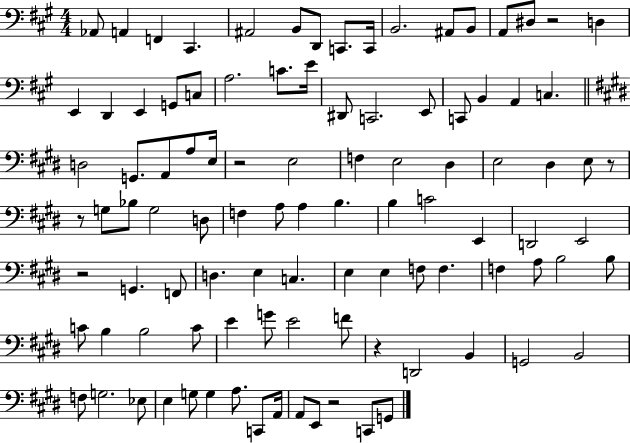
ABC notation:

X:1
T:
M:4/4
L:1/8
K:A clef=bass
_A,, =A,,2 =F,,2 C,,3 | ^A,,4 B,, D,, =C,,3/2 =C,,/2 | B,,6 ^A,, B,, | A,, ^D, z4 =D,2 |
E,,2 D,,2 E,,2 =G,, =C, | A,6 =C3/2 E/2 | ^D,, =C,,6 E,, | =C,, B,,2 A,,2 =C,3 ||
K:E clef=bass
=D,4 =G,,3/2 A,, A, E,/2 | z4 E,4 | =F,2 E,4 D,2 | E,4 D,2 E, z |
z =G, _B, =G,4 =D, | =F,2 A, A,2 B,3 | B,2 =C4 E,,2 | =D,,4 E,,4 |
z4 =G,,3 =F,, | =D,3 E,2 =C,3 | E,2 E,2 =F, =F,3 | =F,2 A, B,4 B, |
=C B,2 B,4 =C | E2 =G E4 =F | z2 =D,,4 B,,2 | =G,,4 B,,4 |
=F, =G,6 _E, | E,2 =G, =G,2 A,3/2 =C,, A,,/2 | A,, E,, z4 =C,, =G,, |]